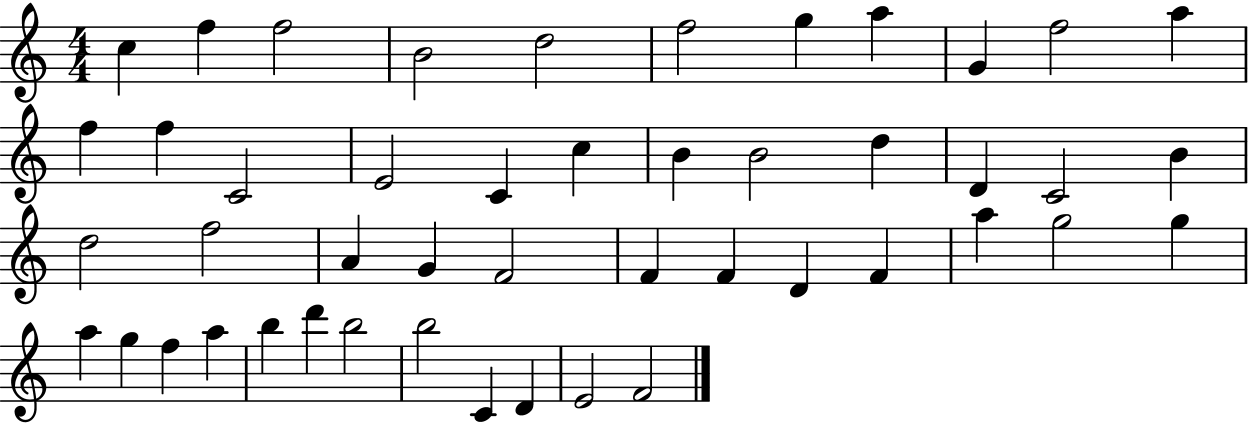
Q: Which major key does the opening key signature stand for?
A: C major